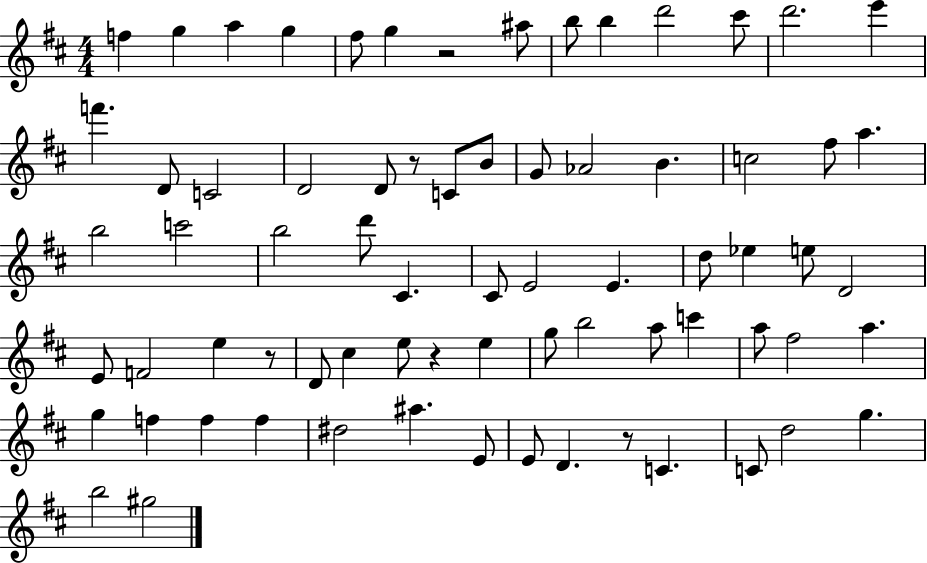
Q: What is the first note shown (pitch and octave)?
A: F5